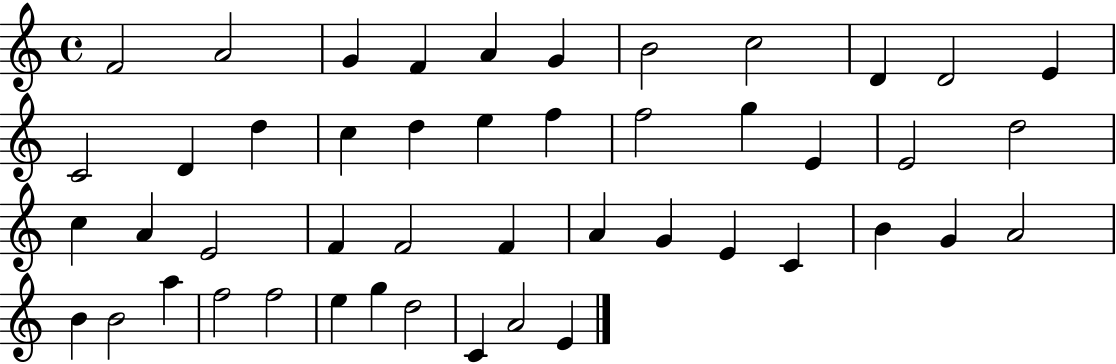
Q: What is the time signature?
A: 4/4